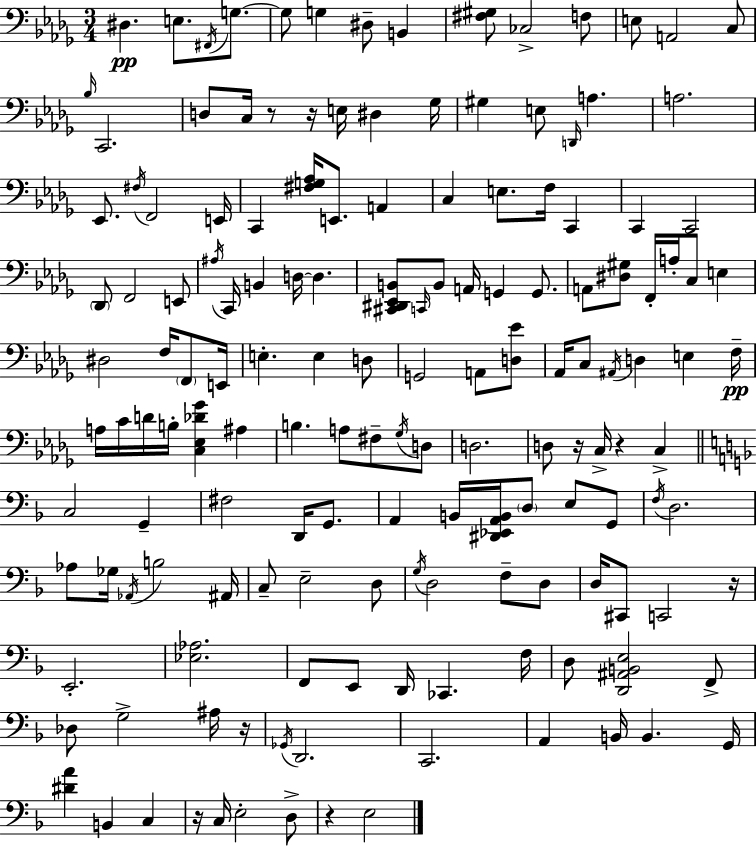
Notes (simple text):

D#3/q. E3/e. {F#2/s} G3/e. G3/e G3/q D#3/e B2/q [F#3,G#3]/e Cb3/h F3/e E3/e A2/h C3/e {Bb3/s} C2/h. D3/e C3/s R/e R/s E3/s D#3/q Gb3/s G#3/q E3/e {D2/s} A3/q. A3/h. Eb2/e. {F#3/s} F2/h E2/s C2/q [F#3,G3,Ab3]/s E2/e. A2/q C3/q E3/e. F3/s C2/q C2/q C2/h Db2/e F2/h E2/e {A#3/s} C2/s B2/q D3/s D3/q. [C#2,D#2,Eb2,B2]/e {C2/s} B2/e A2/s G2/q G2/e. A2/e [D#3,G#3]/e F2/s A3/s C3/e E3/q D#3/h F3/s F2/e E2/s E3/q. E3/q D3/e G2/h A2/e [D3,Eb4]/e Ab2/s C3/e {A#2/s} D3/q E3/q F3/s A3/s C4/s D4/s B3/s [C3,Eb3,Db4,Gb4]/q A#3/q B3/q. A3/e F#3/e {Gb3/s} D3/e D3/h. D3/e R/s C3/s R/q C3/q C3/h G2/q F#3/h D2/s G2/e. A2/q B2/s [D#2,Eb2,A2,B2]/s D3/e E3/e G2/e {F3/s} D3/h. Ab3/e Gb3/s {Ab2/s} B3/h A#2/s C3/e E3/h D3/e {G3/s} D3/h F3/e D3/e D3/s C#2/e C2/h R/s E2/h. [Eb3,Ab3]/h. F2/e E2/e D2/s Cb2/q. F3/s D3/e [D2,A#2,B2,E3]/h F2/e Db3/e G3/h A#3/s R/s {Gb2/s} D2/h. C2/h. A2/q B2/s B2/q. G2/s [D#4,A4]/q B2/q C3/q R/s C3/s E3/h D3/e R/q E3/h